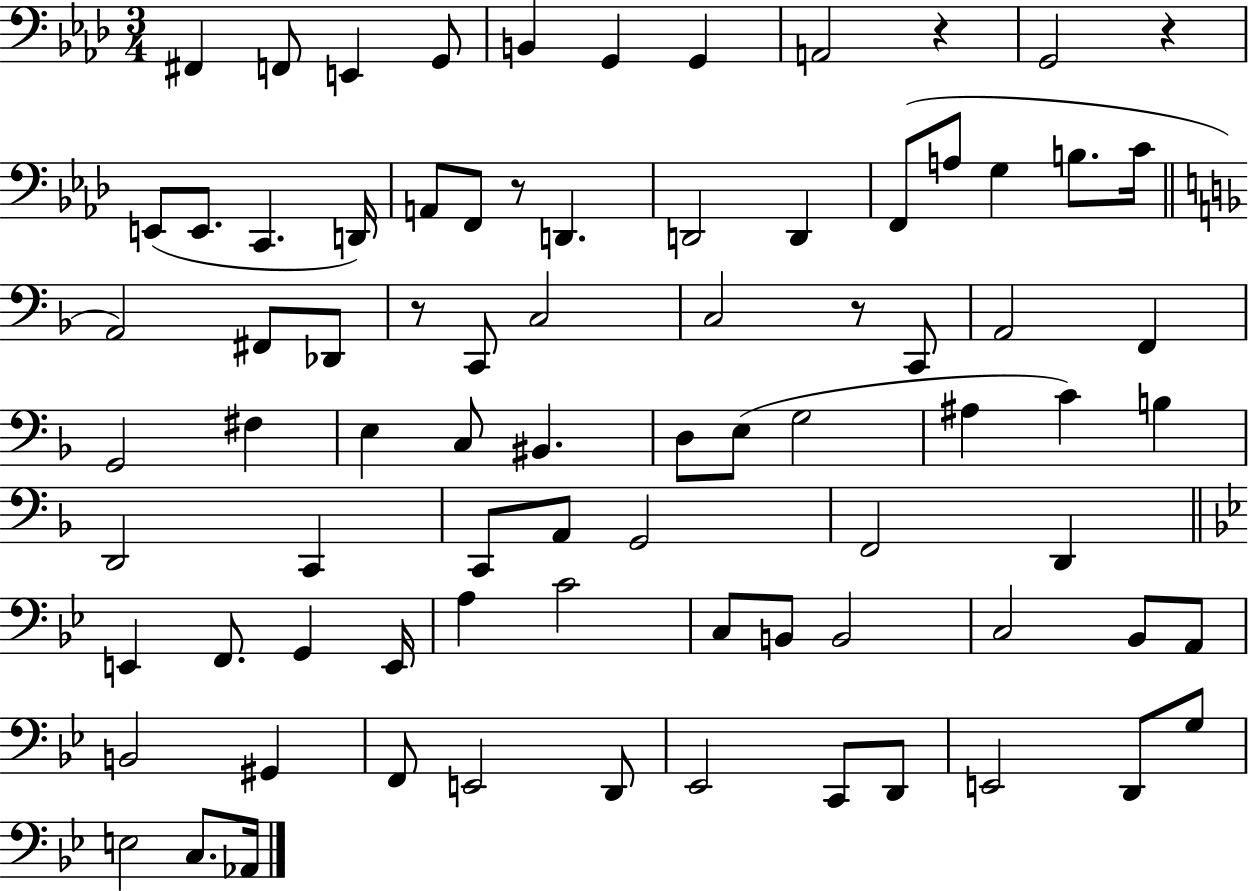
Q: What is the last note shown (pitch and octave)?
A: Ab2